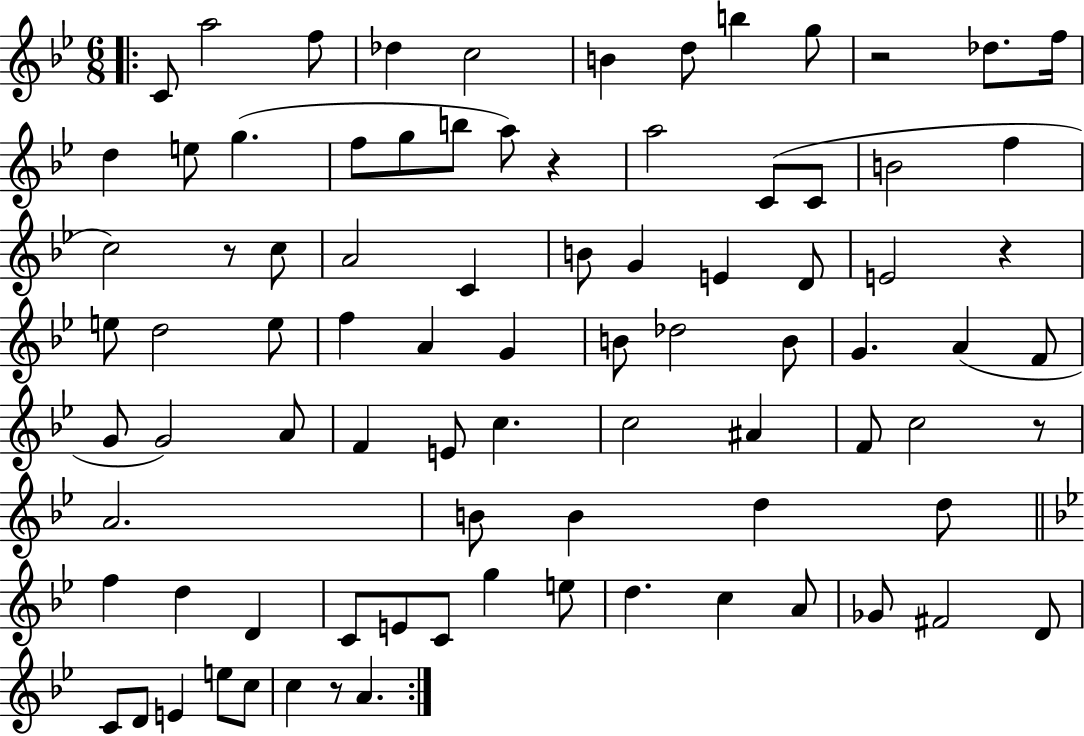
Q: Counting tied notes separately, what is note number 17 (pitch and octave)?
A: B5